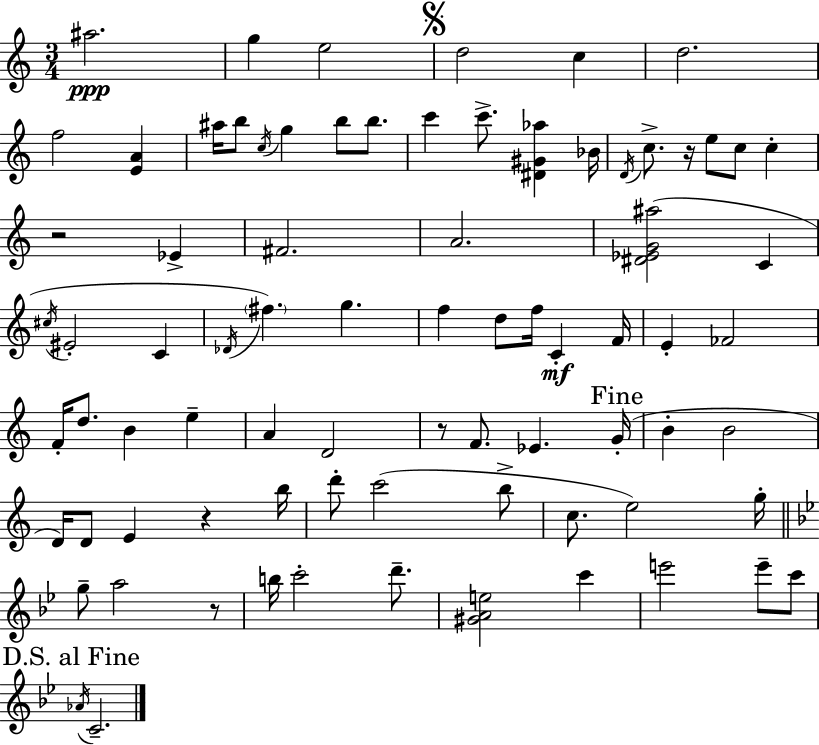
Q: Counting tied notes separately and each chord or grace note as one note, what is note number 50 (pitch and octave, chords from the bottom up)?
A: G4